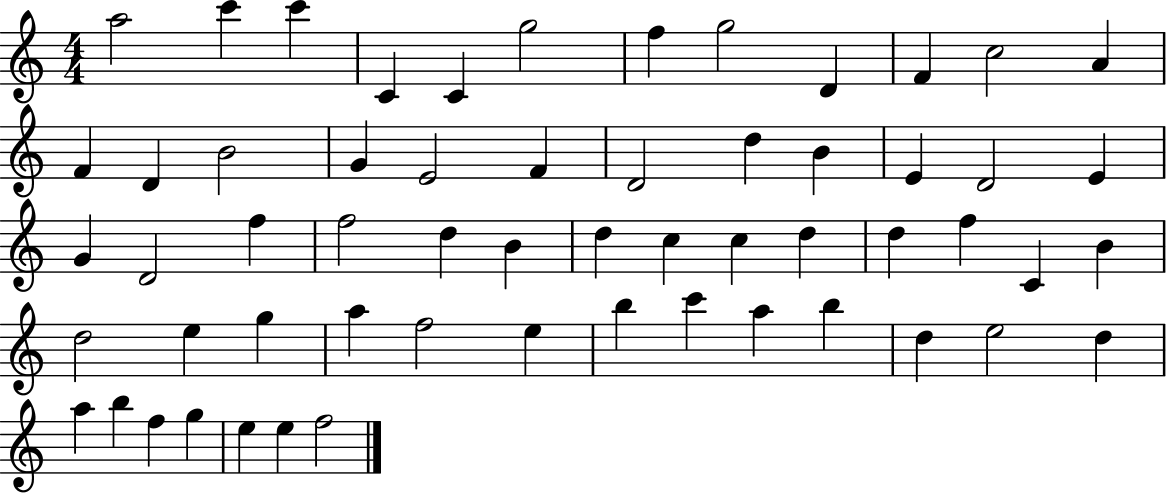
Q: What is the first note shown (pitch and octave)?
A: A5